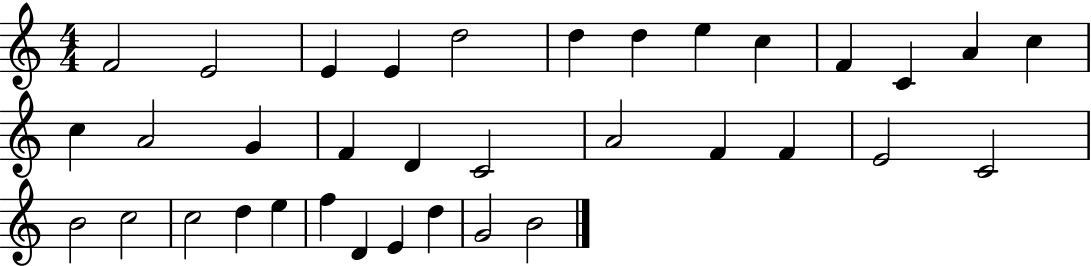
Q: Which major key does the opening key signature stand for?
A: C major